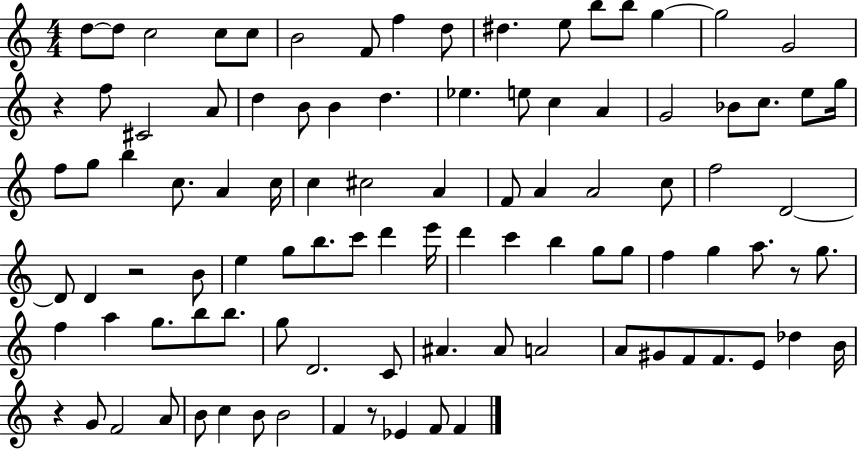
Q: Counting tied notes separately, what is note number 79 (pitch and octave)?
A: F4